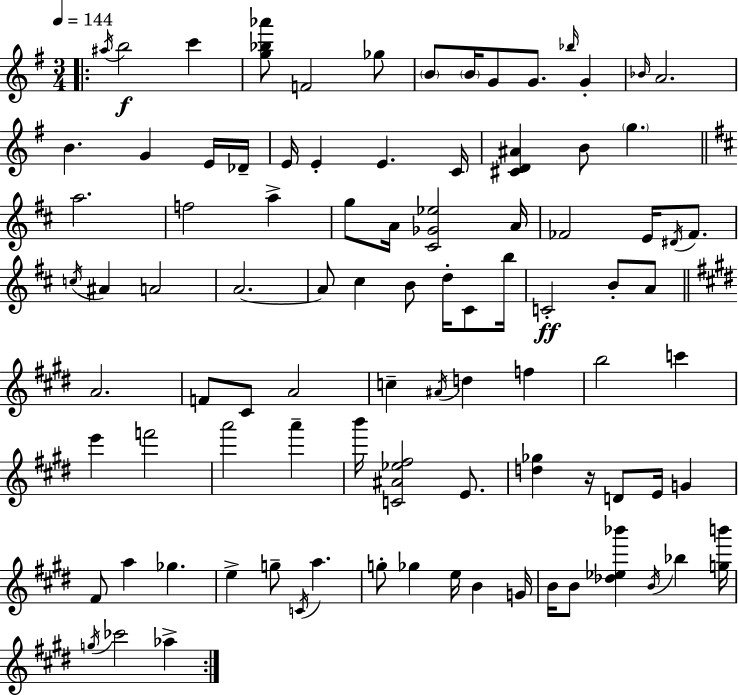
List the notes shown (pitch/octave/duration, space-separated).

{A#5/s} B5/h C6/q [G5,Bb5,Ab6]/e F4/h Gb5/e B4/e B4/s G4/e G4/e. {Bb5/s} G4/q {Bb4/s} A4/h. B4/q. G4/q E4/s Db4/s E4/s E4/q E4/q. C4/s [C#4,D4,A#4]/q B4/e G5/q. A5/h. F5/h A5/q G5/e A4/s [C#4,Gb4,Eb5]/h A4/s Fb4/h E4/s {D#4/s} Fb4/e. {C5/s} A#4/q A4/h A4/h. A4/e C#5/q B4/e D5/s C#4/e B5/s C4/h B4/e A4/e A4/h. F4/e C#4/e A4/h C5/q {A#4/s} D5/q F5/q B5/h C6/q E6/q F6/h A6/h A6/q B6/s [C4,A#4,Eb5,F#5]/h E4/e. [D5,Gb5]/q R/s D4/e E4/s G4/q F#4/e A5/q Gb5/q. E5/q G5/e {C4/s} A5/q. G5/e Gb5/q E5/s B4/q G4/s B4/s B4/e [Db5,Eb5,Bb6]/q {B4/s} Bb5/q [G5,B6]/s {G5/s} Cb6/h Ab5/q